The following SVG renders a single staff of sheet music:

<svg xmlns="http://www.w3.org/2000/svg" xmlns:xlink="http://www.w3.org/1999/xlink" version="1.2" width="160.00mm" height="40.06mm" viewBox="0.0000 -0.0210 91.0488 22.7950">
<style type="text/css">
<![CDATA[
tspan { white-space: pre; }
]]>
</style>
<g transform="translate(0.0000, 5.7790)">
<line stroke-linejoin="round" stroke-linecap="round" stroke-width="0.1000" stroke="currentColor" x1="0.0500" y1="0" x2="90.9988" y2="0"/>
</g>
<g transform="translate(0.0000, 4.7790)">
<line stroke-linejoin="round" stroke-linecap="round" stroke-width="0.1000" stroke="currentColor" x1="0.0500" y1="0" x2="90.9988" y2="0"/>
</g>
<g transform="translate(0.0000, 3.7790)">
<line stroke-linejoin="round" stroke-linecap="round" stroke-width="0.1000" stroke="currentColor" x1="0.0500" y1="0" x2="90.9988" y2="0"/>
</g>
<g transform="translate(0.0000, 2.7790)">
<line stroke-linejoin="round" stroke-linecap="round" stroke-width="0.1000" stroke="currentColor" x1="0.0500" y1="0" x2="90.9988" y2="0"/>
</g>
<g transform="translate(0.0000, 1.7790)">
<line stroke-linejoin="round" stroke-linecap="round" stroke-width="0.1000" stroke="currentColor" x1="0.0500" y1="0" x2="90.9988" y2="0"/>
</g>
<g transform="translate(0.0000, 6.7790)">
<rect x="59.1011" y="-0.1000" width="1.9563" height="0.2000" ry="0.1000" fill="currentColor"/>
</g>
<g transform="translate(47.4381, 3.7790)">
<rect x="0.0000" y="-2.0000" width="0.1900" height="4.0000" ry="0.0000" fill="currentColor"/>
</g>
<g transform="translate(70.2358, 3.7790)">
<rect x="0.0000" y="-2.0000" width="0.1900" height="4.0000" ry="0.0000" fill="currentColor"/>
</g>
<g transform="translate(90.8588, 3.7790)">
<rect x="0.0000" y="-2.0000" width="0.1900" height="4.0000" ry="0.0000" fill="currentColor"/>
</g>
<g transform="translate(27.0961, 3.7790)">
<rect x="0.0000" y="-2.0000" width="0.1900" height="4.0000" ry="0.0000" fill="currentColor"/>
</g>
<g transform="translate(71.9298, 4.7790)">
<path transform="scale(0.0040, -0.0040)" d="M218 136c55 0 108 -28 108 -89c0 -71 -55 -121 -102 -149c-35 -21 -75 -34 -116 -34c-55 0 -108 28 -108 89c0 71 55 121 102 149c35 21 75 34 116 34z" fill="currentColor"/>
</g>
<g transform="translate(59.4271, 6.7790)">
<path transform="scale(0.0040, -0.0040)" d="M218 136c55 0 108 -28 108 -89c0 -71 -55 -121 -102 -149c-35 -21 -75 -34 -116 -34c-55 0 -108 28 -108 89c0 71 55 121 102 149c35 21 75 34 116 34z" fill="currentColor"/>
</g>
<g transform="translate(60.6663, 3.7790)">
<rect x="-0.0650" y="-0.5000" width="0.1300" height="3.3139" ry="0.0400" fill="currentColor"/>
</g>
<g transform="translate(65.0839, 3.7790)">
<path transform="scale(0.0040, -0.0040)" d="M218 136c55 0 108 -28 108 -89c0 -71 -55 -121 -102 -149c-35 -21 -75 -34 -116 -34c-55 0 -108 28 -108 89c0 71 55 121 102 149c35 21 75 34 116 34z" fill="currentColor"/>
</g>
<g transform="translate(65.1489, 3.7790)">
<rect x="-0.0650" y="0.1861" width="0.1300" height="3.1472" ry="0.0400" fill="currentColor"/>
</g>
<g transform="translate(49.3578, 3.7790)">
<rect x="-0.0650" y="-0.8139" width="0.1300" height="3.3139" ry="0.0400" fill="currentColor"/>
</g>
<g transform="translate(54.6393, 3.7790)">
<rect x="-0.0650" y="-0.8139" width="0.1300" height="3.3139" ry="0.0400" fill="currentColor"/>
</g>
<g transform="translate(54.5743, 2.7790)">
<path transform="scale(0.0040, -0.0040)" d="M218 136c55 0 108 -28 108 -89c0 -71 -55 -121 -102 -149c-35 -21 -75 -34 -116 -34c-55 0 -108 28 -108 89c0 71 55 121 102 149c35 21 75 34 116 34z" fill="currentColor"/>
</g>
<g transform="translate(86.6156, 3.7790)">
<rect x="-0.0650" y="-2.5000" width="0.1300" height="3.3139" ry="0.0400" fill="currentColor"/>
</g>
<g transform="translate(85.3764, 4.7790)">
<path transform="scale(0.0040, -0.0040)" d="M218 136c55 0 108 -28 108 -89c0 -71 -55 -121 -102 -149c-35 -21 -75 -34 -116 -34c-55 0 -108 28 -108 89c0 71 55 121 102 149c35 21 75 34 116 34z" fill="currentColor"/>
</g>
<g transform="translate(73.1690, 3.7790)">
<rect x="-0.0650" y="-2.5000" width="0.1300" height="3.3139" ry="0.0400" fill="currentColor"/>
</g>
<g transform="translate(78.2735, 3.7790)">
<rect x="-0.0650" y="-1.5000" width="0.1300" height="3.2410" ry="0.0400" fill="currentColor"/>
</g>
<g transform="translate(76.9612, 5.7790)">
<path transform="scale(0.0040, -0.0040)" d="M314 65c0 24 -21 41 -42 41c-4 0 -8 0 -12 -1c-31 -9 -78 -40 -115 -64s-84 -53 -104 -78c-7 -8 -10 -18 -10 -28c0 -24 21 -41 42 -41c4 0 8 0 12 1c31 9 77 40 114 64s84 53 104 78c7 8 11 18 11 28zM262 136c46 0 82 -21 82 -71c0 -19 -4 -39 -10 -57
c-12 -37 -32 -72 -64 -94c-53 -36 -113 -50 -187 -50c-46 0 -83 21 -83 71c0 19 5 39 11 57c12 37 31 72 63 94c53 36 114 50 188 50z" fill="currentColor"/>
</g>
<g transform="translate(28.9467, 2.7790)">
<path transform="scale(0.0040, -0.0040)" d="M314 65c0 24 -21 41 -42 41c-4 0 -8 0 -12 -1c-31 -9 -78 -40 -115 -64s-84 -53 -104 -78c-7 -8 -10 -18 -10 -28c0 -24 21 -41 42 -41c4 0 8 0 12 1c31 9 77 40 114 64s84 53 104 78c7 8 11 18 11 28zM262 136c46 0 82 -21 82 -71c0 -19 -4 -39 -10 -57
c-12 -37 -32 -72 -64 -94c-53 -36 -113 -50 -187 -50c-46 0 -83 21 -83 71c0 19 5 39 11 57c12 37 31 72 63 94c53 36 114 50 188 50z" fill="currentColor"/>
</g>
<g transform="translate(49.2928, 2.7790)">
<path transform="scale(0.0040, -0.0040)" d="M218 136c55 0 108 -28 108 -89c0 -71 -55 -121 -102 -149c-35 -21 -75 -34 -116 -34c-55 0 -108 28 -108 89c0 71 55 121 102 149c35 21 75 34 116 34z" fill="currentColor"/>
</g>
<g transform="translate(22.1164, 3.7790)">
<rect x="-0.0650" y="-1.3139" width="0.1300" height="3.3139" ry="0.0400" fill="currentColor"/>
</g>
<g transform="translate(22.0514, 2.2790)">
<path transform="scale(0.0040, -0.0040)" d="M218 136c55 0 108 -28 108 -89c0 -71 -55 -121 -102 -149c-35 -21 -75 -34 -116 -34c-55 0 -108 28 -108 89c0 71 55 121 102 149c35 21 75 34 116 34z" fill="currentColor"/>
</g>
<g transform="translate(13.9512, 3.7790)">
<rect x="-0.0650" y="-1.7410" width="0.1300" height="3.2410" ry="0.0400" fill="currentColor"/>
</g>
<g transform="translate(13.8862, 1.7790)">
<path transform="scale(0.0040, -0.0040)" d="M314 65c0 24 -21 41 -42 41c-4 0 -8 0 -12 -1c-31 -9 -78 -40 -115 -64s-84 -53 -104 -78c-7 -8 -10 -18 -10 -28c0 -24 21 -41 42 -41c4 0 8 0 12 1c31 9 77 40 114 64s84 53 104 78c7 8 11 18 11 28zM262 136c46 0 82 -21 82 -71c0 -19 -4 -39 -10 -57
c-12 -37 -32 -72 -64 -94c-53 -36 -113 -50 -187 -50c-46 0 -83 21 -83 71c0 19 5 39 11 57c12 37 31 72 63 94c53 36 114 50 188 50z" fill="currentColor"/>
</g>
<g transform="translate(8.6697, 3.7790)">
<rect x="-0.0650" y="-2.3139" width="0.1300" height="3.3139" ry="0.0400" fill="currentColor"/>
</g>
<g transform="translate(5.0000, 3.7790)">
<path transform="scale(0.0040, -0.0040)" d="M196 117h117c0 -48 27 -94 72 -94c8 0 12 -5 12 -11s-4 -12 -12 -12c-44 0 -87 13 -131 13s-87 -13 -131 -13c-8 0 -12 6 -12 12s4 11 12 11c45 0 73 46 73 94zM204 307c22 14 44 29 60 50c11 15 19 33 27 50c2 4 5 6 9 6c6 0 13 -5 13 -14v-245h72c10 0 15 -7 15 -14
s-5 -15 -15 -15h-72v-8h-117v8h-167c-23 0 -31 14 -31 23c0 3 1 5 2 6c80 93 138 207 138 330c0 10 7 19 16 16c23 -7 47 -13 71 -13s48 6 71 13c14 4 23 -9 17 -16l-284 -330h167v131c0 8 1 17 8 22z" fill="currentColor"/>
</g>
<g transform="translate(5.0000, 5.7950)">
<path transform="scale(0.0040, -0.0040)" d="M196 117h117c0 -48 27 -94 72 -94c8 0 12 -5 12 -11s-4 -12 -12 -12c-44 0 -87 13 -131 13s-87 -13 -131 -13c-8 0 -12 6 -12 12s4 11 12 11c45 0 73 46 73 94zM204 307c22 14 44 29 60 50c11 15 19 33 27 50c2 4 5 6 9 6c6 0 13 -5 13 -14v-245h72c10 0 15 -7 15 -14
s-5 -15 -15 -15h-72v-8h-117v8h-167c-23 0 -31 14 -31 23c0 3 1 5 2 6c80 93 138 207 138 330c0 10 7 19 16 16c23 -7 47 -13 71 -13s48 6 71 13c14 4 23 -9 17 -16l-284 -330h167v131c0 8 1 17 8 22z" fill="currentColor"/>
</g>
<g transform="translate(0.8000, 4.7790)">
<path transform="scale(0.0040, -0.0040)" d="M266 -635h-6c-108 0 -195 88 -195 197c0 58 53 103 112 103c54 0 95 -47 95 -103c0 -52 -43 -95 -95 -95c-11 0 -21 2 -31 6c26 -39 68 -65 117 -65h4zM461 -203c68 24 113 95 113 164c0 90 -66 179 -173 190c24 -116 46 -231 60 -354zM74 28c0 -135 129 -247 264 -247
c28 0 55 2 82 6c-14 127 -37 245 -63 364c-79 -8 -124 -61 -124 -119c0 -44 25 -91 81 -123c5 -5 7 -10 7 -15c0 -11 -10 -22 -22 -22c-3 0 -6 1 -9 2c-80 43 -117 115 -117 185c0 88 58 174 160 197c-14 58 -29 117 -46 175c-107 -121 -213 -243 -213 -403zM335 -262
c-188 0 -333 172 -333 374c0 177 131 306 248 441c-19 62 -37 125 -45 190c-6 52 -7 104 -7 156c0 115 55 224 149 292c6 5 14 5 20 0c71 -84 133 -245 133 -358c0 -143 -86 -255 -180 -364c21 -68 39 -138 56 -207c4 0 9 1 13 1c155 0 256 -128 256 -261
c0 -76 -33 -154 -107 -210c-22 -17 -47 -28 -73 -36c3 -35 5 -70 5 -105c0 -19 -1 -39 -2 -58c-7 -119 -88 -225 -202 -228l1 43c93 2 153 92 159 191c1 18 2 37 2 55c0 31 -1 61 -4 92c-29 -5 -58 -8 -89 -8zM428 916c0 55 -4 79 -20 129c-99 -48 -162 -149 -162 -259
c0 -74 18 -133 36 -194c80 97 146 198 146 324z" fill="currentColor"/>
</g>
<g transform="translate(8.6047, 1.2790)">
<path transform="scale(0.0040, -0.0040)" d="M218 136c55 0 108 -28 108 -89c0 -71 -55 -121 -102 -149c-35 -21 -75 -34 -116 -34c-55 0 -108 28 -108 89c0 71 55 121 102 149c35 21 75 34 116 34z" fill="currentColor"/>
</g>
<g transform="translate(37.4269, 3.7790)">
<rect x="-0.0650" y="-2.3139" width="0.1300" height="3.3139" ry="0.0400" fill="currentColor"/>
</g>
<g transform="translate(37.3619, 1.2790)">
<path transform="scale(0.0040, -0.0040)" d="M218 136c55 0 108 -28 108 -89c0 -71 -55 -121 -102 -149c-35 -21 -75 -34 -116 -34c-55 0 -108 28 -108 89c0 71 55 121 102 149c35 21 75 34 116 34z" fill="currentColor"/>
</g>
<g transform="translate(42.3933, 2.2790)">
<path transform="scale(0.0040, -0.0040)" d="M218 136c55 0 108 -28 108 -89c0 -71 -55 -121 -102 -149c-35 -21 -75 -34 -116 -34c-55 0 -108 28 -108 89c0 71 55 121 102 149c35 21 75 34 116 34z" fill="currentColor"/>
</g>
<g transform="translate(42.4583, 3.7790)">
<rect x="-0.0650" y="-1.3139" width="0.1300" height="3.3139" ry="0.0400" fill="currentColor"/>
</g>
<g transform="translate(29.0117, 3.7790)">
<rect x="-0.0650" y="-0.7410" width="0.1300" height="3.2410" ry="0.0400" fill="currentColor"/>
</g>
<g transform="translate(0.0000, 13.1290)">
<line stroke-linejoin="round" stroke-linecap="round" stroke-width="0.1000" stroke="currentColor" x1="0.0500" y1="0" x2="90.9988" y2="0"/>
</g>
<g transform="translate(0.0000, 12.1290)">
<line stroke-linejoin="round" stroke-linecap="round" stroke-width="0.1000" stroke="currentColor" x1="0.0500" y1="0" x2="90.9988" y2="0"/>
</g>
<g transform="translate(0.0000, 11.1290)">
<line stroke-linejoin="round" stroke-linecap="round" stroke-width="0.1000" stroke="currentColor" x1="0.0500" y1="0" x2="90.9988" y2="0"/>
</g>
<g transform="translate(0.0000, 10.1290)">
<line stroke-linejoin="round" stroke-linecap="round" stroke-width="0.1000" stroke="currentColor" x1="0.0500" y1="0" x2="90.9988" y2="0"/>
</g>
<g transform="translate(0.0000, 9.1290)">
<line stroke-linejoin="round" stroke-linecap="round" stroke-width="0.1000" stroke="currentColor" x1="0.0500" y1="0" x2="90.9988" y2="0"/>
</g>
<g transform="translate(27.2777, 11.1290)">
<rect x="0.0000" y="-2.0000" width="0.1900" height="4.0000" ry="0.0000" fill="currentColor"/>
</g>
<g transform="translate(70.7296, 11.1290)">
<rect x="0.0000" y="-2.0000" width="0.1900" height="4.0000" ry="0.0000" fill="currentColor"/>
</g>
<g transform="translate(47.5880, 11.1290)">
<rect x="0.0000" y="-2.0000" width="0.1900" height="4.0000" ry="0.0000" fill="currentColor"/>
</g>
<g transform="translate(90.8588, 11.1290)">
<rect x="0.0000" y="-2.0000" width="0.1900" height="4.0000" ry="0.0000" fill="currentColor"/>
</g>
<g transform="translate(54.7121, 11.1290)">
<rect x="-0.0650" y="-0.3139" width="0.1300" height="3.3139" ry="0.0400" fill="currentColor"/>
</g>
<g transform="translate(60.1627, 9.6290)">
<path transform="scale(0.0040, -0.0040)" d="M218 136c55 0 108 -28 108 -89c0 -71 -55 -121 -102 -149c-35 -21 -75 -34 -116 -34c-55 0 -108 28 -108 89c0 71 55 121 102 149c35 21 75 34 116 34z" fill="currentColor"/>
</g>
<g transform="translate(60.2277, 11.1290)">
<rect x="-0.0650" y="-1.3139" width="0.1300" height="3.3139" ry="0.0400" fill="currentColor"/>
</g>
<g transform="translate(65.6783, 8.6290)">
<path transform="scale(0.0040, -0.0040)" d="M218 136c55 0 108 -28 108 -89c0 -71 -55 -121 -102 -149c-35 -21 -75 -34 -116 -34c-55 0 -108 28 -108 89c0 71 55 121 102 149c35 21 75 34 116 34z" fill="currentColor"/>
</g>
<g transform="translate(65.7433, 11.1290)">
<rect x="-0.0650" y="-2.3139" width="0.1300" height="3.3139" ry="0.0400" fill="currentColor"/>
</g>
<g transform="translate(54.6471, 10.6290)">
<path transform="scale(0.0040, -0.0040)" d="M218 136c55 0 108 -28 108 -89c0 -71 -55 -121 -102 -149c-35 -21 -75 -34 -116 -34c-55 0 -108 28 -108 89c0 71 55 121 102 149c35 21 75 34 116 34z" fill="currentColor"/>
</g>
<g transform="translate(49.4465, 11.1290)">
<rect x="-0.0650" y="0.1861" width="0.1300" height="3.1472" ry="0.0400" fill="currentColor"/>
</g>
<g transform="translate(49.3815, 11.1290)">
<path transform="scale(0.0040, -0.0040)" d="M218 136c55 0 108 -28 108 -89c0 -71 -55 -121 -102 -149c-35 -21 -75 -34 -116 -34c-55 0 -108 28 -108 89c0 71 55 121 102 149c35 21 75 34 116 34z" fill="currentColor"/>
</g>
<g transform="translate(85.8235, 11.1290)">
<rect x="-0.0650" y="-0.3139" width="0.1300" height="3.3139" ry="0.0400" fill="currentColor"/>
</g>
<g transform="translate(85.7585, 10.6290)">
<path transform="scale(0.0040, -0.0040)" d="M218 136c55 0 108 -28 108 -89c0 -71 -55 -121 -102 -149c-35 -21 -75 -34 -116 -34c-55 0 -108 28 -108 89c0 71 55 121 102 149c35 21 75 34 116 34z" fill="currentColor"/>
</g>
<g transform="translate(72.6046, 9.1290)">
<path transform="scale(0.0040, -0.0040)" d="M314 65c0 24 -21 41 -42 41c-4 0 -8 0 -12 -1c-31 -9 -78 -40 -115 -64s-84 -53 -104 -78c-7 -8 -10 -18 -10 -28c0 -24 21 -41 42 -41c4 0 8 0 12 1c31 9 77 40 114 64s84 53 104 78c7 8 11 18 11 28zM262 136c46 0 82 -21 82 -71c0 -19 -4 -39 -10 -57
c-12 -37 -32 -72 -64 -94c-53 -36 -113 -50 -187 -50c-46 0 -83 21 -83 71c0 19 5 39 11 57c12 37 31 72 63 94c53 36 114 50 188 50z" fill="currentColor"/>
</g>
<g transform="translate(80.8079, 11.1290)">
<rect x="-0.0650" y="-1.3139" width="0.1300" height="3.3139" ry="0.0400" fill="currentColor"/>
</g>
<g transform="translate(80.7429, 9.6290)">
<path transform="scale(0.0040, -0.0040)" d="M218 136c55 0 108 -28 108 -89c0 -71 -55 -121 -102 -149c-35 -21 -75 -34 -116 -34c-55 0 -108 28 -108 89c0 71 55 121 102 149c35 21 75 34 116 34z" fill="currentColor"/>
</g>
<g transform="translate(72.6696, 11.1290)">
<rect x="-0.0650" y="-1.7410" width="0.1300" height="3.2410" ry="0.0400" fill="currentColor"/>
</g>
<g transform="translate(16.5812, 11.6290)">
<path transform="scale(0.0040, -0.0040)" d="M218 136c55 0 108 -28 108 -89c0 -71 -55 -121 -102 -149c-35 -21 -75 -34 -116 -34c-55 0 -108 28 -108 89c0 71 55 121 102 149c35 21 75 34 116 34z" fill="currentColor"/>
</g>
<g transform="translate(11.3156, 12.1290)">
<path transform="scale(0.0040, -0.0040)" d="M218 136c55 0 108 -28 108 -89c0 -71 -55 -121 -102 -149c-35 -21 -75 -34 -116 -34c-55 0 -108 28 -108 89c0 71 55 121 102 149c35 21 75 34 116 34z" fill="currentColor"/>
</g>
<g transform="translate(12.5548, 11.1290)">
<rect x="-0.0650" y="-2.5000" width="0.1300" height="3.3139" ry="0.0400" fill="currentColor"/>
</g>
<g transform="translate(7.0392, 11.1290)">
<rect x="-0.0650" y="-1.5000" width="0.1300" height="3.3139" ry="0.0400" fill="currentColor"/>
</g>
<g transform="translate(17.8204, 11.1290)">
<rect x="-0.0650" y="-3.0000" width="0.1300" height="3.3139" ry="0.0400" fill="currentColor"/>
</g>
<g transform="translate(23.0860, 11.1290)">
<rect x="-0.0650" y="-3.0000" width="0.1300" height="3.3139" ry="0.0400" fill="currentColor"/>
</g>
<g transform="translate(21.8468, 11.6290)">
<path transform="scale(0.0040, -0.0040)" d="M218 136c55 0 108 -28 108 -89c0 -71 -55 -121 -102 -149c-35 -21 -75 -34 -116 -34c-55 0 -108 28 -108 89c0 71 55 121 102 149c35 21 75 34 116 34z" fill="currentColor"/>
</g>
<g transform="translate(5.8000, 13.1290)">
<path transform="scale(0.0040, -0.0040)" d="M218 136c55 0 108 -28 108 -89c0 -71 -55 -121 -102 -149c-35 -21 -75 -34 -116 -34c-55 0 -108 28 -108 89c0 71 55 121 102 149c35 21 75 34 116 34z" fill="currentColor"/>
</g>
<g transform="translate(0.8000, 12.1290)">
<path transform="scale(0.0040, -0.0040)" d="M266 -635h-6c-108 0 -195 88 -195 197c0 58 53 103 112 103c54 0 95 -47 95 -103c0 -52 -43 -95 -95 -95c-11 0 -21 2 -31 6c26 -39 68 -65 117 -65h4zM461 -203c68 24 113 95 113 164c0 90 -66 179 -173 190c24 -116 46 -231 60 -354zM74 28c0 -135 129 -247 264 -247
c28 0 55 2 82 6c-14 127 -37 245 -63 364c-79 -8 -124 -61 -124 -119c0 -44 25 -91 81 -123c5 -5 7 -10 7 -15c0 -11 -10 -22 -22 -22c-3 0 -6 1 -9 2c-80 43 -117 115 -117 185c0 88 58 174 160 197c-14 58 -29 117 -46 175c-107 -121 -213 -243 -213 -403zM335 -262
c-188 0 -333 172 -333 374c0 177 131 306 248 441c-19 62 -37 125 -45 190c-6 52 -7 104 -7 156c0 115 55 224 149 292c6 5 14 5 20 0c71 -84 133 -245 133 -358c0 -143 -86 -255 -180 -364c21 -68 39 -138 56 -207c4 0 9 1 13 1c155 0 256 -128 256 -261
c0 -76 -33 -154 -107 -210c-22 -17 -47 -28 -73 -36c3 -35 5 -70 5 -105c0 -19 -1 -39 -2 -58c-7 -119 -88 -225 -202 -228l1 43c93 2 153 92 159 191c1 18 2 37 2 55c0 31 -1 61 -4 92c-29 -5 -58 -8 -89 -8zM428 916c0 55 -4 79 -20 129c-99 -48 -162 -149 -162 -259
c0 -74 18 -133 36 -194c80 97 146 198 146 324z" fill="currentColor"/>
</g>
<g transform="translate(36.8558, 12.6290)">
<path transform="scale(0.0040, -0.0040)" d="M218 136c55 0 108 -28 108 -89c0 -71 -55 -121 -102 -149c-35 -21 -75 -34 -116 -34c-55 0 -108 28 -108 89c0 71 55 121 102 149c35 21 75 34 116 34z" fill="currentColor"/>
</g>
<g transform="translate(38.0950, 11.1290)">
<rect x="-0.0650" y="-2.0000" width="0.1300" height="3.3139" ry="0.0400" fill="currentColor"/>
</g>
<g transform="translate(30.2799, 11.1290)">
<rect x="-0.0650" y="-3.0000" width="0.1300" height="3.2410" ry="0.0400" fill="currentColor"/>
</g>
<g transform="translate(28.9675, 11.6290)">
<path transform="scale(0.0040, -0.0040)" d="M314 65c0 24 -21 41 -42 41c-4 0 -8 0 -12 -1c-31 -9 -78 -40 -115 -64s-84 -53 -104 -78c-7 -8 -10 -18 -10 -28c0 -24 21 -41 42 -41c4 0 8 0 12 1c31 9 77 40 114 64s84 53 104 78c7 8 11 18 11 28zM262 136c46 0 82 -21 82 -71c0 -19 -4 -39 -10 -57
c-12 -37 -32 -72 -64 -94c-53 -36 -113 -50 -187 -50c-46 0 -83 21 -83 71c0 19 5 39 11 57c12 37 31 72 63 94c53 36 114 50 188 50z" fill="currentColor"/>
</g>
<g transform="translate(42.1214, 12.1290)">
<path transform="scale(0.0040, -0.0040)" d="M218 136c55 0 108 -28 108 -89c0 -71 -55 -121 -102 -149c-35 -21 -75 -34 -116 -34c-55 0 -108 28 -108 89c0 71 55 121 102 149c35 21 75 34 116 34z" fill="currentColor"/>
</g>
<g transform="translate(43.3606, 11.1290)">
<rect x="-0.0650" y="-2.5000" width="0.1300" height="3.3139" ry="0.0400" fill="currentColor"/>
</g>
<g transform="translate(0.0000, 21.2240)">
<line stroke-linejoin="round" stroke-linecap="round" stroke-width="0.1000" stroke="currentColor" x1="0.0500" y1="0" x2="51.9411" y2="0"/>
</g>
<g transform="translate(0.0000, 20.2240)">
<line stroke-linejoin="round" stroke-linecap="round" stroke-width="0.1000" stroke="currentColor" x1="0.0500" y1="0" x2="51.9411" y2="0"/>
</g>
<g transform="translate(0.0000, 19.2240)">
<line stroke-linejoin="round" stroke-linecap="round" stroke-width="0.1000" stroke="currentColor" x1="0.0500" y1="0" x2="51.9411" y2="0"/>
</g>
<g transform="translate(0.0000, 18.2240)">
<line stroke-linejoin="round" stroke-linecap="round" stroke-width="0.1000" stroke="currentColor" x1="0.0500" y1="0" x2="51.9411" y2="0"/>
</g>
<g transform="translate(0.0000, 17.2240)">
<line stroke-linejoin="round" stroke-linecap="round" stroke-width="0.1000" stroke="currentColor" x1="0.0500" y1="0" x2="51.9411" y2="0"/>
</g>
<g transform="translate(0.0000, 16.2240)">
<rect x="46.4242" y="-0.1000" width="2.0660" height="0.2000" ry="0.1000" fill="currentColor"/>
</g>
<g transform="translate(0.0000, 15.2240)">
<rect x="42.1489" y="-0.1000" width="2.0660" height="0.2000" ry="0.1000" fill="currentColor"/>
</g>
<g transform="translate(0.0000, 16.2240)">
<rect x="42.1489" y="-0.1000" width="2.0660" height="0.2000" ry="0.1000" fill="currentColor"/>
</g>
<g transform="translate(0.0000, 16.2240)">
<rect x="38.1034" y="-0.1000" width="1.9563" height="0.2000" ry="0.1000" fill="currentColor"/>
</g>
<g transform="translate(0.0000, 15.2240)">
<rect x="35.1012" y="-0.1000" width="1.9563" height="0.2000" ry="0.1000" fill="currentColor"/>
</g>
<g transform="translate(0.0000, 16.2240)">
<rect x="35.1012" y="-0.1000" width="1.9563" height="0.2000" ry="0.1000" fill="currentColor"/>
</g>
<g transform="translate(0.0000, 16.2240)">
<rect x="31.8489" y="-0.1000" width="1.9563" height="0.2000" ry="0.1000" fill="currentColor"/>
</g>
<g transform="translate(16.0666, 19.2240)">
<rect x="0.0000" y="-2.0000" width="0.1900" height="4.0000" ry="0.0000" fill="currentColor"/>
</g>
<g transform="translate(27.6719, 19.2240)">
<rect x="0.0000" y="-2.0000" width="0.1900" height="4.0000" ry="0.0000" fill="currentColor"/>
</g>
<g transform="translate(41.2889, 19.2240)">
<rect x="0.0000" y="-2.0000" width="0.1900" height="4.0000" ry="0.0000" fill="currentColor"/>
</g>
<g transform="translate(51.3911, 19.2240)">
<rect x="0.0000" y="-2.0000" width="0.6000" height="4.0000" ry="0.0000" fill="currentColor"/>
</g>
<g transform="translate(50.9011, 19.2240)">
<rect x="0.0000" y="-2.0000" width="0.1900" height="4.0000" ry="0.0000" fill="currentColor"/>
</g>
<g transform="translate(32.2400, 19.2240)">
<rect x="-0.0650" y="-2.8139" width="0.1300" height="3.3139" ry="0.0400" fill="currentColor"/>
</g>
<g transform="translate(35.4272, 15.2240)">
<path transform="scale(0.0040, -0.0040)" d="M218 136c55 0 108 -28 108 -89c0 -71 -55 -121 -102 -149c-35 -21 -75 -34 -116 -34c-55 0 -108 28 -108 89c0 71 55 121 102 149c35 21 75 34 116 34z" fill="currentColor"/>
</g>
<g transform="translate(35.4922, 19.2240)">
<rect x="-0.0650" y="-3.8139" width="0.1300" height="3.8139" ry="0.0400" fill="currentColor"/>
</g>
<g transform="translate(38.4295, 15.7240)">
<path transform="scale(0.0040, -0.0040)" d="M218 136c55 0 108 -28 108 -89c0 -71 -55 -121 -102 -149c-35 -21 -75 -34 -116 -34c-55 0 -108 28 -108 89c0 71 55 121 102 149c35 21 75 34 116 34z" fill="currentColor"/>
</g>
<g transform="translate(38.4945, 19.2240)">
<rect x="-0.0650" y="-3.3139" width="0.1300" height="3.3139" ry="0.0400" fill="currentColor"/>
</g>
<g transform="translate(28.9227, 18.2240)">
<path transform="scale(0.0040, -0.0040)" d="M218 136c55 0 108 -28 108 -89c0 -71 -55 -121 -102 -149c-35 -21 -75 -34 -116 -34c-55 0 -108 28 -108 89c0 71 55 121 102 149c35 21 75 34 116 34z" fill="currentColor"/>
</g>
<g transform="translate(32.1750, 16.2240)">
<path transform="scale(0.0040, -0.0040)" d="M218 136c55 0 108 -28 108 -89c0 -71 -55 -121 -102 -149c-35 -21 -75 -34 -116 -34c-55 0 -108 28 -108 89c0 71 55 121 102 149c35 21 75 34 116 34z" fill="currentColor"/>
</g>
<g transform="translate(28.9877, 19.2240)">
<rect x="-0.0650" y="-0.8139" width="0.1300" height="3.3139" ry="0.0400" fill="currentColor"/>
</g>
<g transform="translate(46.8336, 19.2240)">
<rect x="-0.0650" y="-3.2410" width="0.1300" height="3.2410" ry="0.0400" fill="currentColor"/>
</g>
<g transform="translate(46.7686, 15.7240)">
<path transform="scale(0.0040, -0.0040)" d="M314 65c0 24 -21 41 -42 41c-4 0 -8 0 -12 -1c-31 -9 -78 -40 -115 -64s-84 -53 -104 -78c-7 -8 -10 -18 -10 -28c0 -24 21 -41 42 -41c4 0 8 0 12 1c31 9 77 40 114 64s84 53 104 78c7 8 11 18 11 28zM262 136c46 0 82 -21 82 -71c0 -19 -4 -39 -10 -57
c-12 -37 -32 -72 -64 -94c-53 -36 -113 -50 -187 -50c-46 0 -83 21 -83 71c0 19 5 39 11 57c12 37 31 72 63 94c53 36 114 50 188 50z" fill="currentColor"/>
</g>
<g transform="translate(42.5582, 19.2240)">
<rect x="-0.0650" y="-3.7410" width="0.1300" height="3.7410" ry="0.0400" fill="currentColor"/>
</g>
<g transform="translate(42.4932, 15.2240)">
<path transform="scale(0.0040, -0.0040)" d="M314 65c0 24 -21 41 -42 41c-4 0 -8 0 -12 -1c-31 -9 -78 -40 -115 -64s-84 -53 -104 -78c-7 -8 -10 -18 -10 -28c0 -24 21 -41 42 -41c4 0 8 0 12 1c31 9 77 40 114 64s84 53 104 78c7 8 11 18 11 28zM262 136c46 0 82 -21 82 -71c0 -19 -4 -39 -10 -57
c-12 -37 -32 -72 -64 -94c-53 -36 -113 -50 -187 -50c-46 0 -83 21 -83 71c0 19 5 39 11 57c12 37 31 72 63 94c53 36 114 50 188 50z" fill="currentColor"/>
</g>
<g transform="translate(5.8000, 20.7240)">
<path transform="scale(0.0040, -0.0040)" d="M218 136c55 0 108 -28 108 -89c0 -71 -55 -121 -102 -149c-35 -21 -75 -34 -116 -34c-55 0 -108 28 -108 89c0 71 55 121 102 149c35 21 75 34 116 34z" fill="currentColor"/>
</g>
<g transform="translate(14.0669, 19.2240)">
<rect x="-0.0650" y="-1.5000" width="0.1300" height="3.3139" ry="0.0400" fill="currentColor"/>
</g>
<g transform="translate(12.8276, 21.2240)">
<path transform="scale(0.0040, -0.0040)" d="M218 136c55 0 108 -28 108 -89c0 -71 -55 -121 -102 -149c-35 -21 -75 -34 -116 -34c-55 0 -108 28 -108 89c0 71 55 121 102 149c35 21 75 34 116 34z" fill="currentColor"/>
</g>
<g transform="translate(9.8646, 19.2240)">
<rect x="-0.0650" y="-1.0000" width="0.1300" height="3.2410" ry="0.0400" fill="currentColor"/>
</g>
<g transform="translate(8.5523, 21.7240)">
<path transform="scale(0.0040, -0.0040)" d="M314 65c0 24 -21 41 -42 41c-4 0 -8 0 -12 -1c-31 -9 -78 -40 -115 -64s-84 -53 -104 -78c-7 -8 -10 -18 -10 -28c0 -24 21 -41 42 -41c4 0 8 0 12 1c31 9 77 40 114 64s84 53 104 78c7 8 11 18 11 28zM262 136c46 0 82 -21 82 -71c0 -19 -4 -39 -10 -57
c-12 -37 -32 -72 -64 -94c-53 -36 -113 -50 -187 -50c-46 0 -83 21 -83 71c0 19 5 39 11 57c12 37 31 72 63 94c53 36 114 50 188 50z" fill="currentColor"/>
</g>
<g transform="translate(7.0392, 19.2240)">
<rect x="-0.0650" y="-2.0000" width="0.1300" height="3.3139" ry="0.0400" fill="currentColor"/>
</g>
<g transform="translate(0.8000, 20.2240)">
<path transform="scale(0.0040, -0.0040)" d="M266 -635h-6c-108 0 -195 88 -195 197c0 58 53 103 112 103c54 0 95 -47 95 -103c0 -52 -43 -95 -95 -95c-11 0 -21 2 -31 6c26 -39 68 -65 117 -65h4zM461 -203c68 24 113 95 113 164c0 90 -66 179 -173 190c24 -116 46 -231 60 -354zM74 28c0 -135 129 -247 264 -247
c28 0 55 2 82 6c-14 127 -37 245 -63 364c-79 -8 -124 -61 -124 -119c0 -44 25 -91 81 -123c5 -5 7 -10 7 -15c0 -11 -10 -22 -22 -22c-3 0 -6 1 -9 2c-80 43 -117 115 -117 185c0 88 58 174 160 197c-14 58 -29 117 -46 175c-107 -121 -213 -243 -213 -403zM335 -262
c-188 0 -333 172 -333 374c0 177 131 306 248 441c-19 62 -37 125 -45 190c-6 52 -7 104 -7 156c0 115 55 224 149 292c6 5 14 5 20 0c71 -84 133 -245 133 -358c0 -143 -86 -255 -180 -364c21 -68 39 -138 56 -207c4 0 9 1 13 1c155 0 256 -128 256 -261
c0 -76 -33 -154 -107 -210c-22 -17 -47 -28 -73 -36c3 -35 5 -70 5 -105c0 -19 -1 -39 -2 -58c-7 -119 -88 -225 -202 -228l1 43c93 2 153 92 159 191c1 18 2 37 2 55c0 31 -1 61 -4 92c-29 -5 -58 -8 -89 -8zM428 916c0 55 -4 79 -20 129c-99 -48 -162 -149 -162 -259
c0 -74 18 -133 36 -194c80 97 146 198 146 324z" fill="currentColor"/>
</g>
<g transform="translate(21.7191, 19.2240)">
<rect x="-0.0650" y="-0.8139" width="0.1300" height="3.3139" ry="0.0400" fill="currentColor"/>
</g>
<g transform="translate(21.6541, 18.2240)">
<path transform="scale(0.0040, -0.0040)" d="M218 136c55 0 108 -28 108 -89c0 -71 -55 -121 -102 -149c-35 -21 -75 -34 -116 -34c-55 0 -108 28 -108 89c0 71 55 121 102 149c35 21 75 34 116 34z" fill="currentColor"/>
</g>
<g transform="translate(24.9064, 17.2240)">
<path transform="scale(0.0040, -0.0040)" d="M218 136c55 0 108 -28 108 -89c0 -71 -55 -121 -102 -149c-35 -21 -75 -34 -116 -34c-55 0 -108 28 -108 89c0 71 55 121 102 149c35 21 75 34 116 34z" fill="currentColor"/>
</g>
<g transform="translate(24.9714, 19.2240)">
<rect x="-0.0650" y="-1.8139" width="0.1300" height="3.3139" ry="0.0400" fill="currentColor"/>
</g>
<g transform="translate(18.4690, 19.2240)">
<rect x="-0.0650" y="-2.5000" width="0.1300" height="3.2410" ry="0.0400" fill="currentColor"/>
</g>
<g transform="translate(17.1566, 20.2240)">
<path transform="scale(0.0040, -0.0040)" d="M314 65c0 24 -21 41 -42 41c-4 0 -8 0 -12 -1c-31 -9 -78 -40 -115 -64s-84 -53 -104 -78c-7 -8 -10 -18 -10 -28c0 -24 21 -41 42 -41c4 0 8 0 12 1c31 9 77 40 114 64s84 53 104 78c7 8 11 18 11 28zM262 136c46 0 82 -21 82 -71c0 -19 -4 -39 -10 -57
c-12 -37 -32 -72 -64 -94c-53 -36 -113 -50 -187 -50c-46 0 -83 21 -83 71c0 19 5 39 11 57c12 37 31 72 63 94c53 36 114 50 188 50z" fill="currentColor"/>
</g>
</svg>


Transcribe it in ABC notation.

X:1
T:
M:4/4
L:1/8
K:C
g2 f4 e2 | d4 g2 e2 | d2 d2 C2 B2 | G2 E4 G2 |
E2 G2 A2 A2 | A4 F2 G2 | B2 c2 e2 g2 | f4 e2 c2 |
F2 D4 E2 | G4 d2 f2 | d2 a2 c'2 b2 | c'4 b4 |]